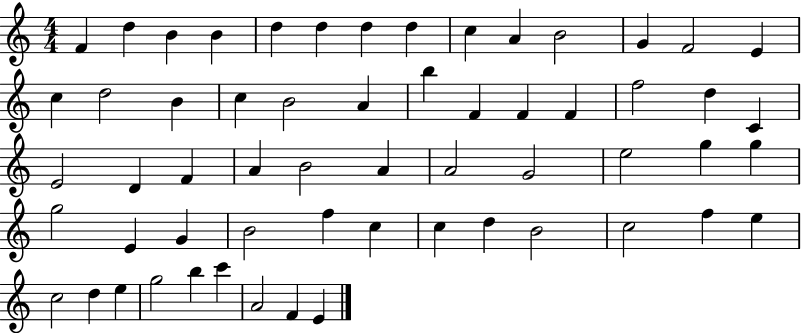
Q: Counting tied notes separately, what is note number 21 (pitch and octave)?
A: B5